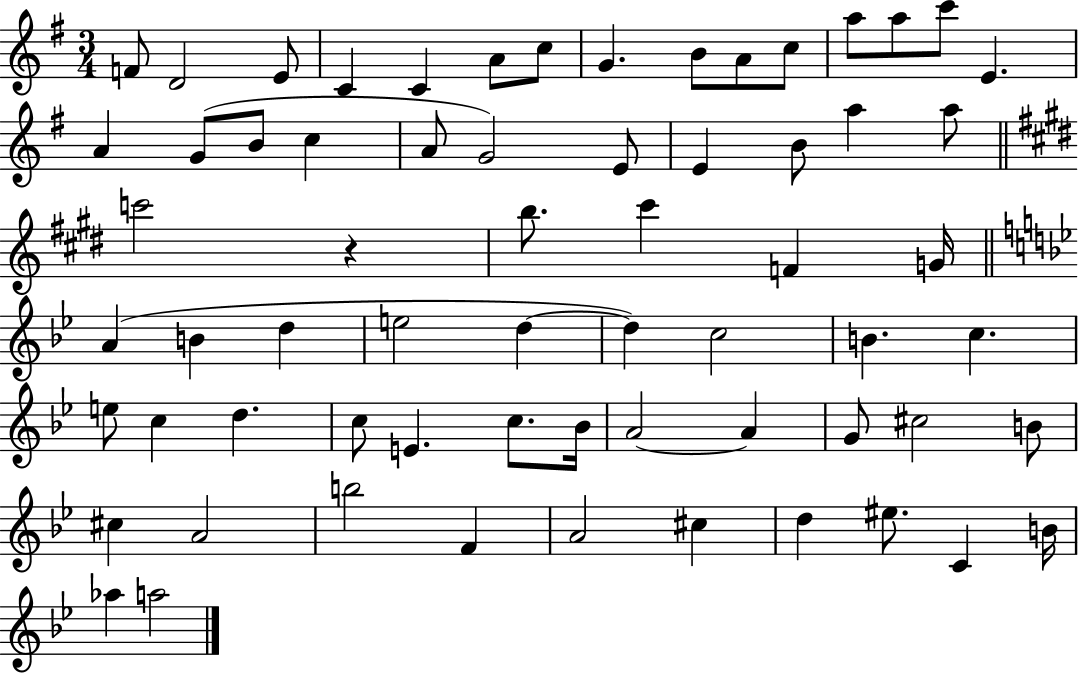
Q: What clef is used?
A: treble